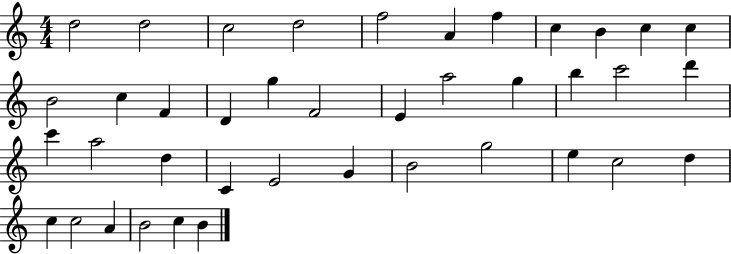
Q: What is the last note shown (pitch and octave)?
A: B4